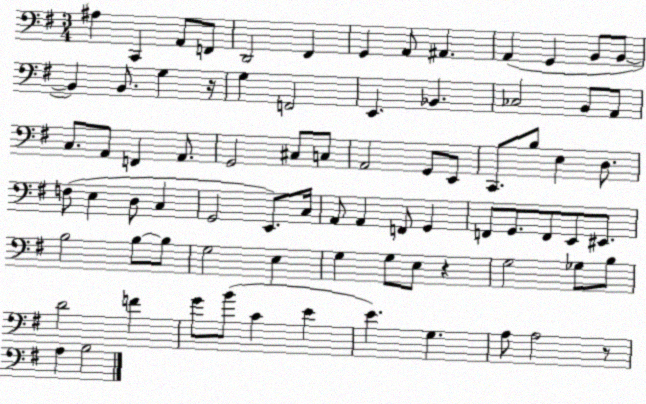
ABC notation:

X:1
T:
M:3/4
L:1/8
K:G clef=bass
^A,2 C,,2 =A,, =F,, | D,,4 F,,2 | G,,2 A,, ^A,,3 | (A,,2 G,,2 B,, B,,- |
B,,2) B,,3/2 G,2 z/2 | G,2 =F,,4 | E,,3 _B,,3 | _C,4 B,, A,, |
C,3/2 A,, =F,,2 A,,3/2 | G,,4 ^C, =C, | A,,4 G,, E,, | C,,3/2 B, E,2 D,3/2 |
(=F, E,2 D, C,2 | G,,4 E,,3/2) C,/2 | A,, A,,2 =F,, G,,2 | =F,, G,,3/2 =F,, E,, ^E,,3/2 |
B,4 B,- B, | G,4 E,2 | G,2 G, E, z2 | G,4 _G, B, |
D4 =F2 | G (B C2 E2 | E3) G,3 | A, A,4 z |
A,2 B,4 |]